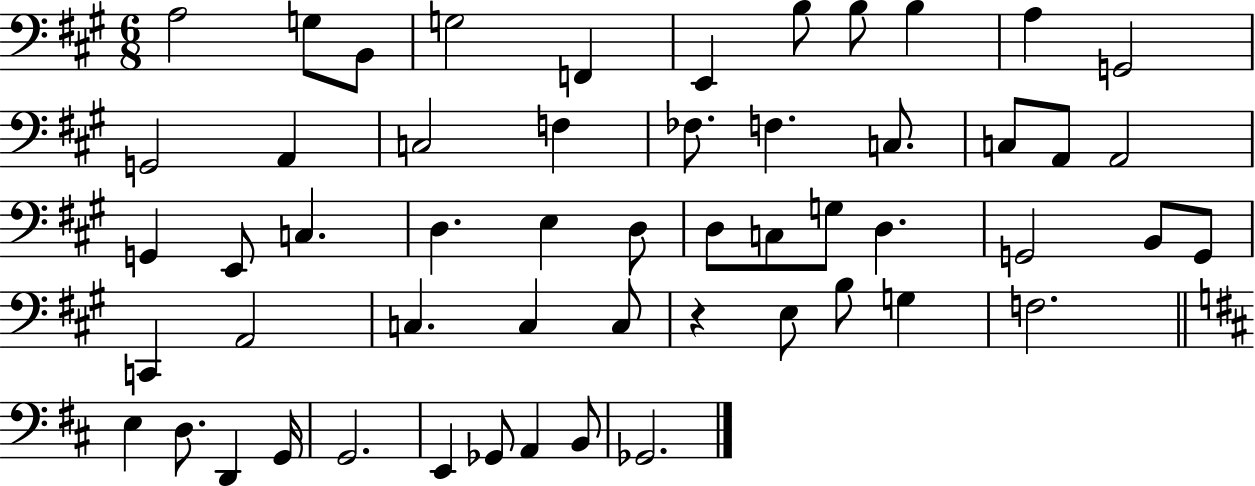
{
  \clef bass
  \numericTimeSignature
  \time 6/8
  \key a \major
  a2 g8 b,8 | g2 f,4 | e,4 b8 b8 b4 | a4 g,2 | \break g,2 a,4 | c2 f4 | fes8. f4. c8. | c8 a,8 a,2 | \break g,4 e,8 c4. | d4. e4 d8 | d8 c8 g8 d4. | g,2 b,8 g,8 | \break c,4 a,2 | c4. c4 c8 | r4 e8 b8 g4 | f2. | \break \bar "||" \break \key d \major e4 d8. d,4 g,16 | g,2. | e,4 ges,8 a,4 b,8 | ges,2. | \break \bar "|."
}